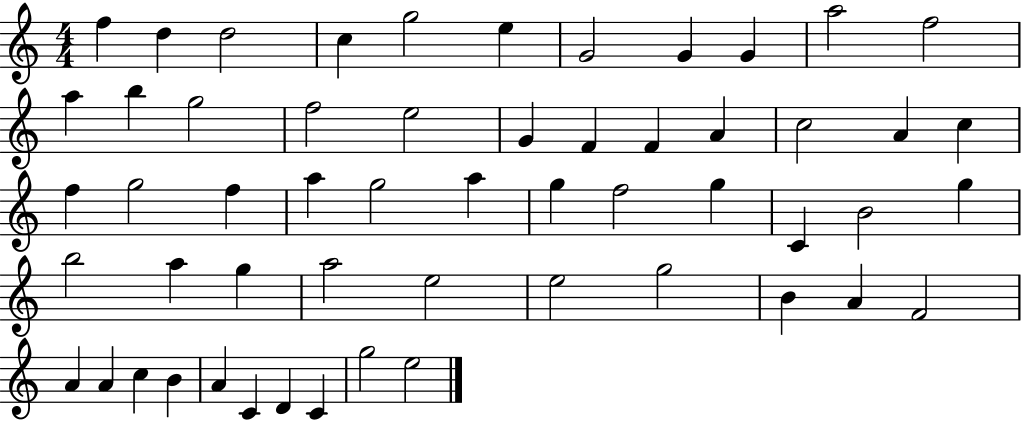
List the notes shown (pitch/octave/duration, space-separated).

F5/q D5/q D5/h C5/q G5/h E5/q G4/h G4/q G4/q A5/h F5/h A5/q B5/q G5/h F5/h E5/h G4/q F4/q F4/q A4/q C5/h A4/q C5/q F5/q G5/h F5/q A5/q G5/h A5/q G5/q F5/h G5/q C4/q B4/h G5/q B5/h A5/q G5/q A5/h E5/h E5/h G5/h B4/q A4/q F4/h A4/q A4/q C5/q B4/q A4/q C4/q D4/q C4/q G5/h E5/h